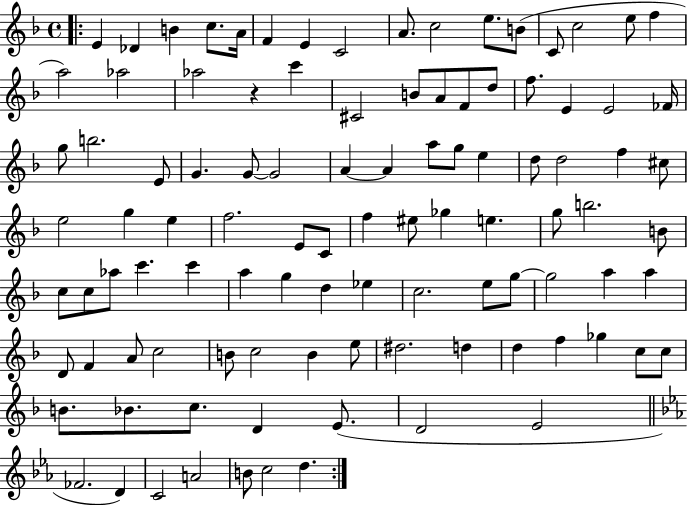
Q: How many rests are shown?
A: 1